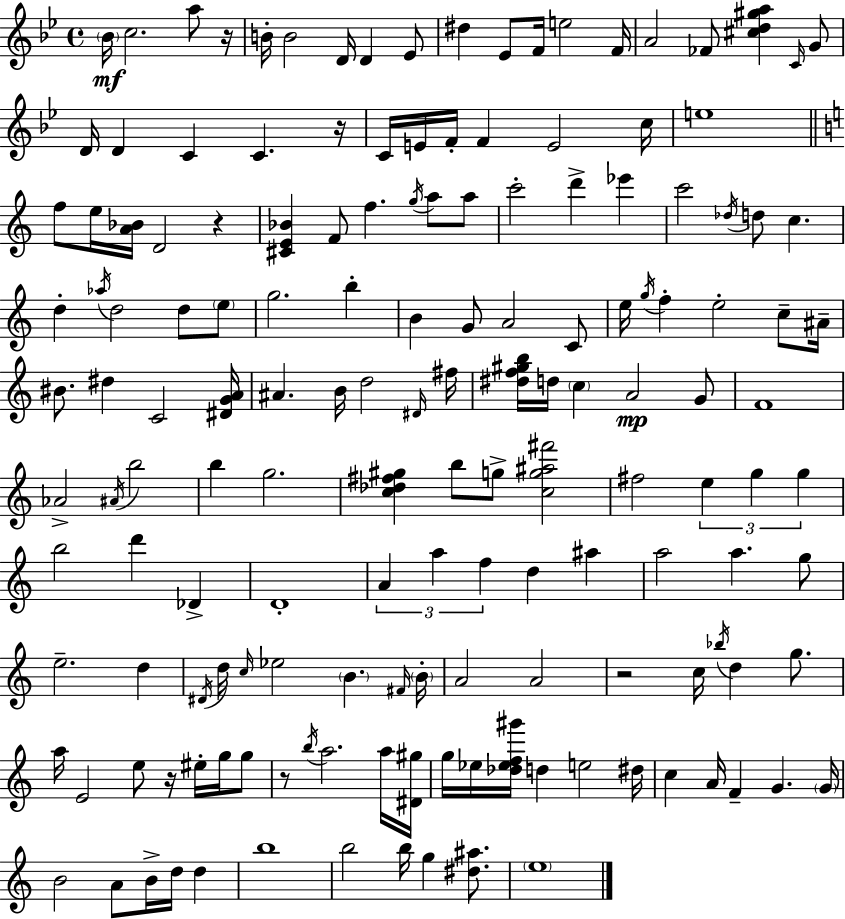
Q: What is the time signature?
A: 4/4